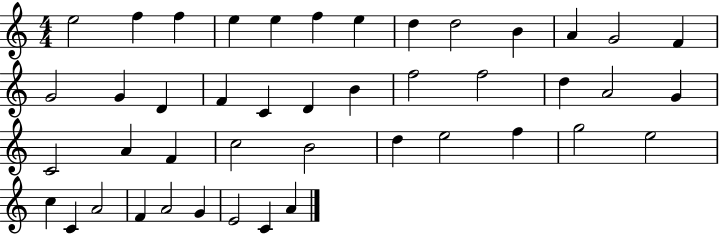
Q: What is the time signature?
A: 4/4